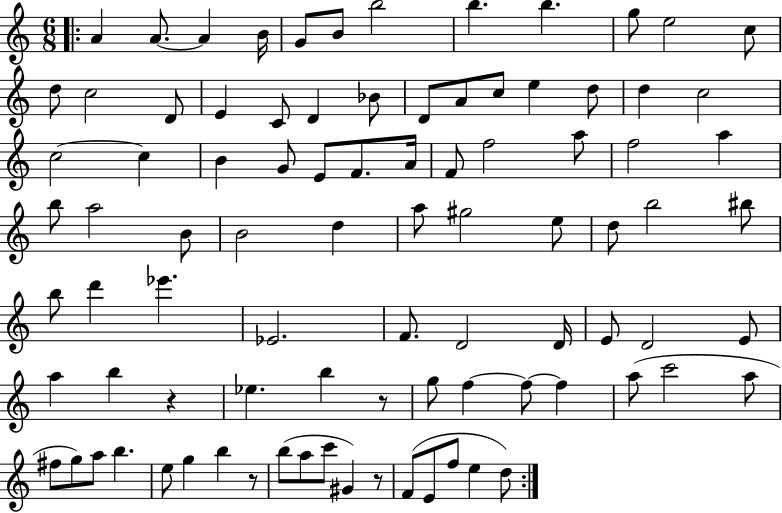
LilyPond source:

{
  \clef treble
  \numericTimeSignature
  \time 6/8
  \key c \major
  \repeat volta 2 { \bar ".|:" a'4 a'8.~ a'4 b'16 | g'8 b'8 b''2 | b''4. b''4. | g''8 e''2 c''8 | \break d''8 c''2 d'8 | e'4 c'8 d'4 bes'8 | d'8 a'8 c''8 e''4 d''8 | d''4 c''2 | \break c''2~ c''4 | b'4 g'8 e'8 f'8. a'16 | f'8 f''2 a''8 | f''2 a''4 | \break b''8 a''2 b'8 | b'2 d''4 | a''8 gis''2 e''8 | d''8 b''2 bis''8 | \break b''8 d'''4 ees'''4. | ees'2. | f'8. d'2 d'16 | e'8 d'2 e'8 | \break a''4 b''4 r4 | ees''4. b''4 r8 | g''8 f''4~ f''8~ f''4 | a''8( c'''2 a''8 | \break fis''8 g''8) a''8 b''4. | e''8 g''4 b''4 r8 | b''8( a''8 c'''8 gis'4) r8 | f'8( e'8 f''8 e''4 d''8) | \break }
}